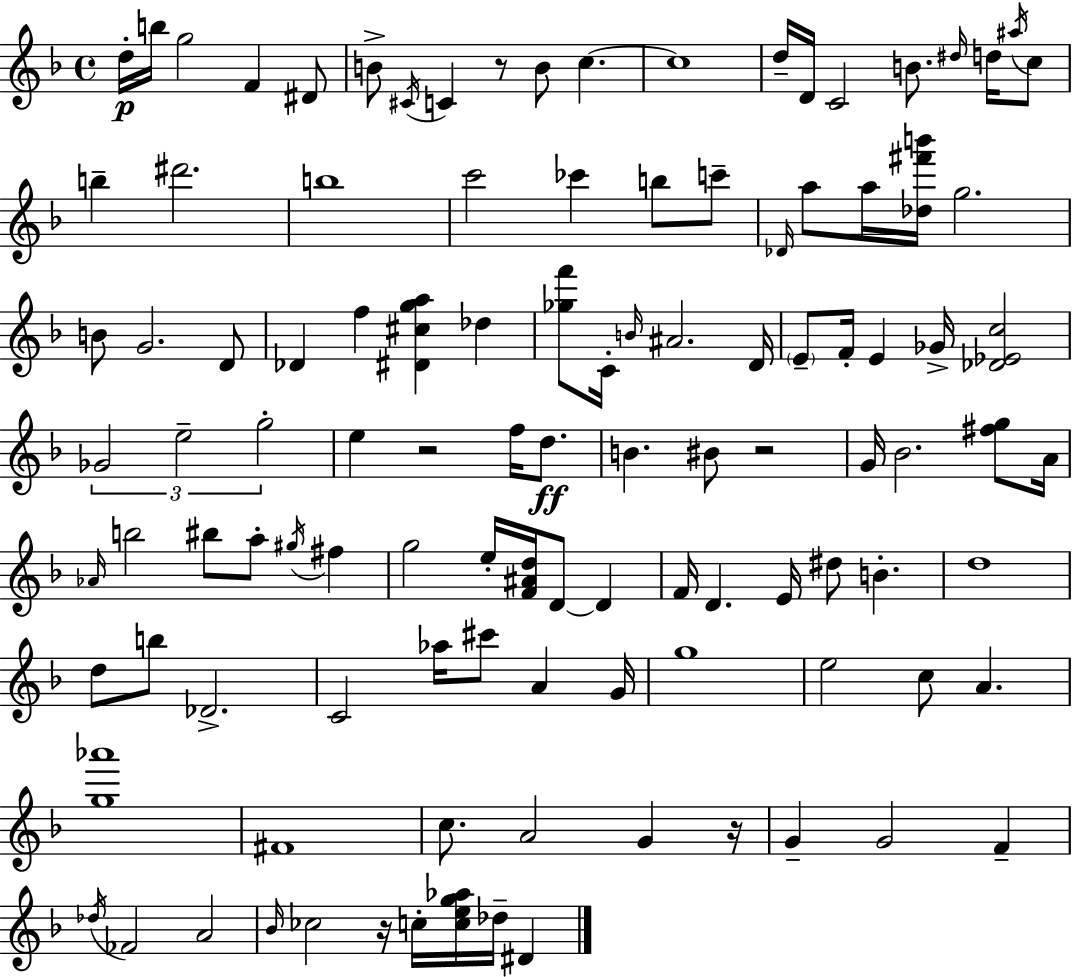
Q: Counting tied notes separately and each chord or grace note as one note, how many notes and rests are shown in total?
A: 111